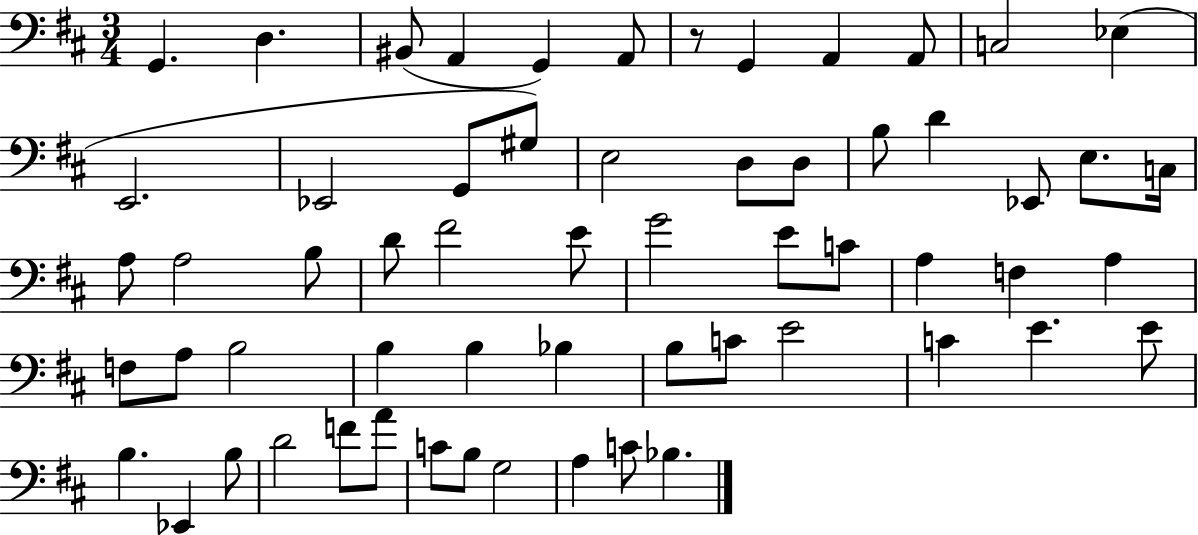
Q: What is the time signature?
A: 3/4